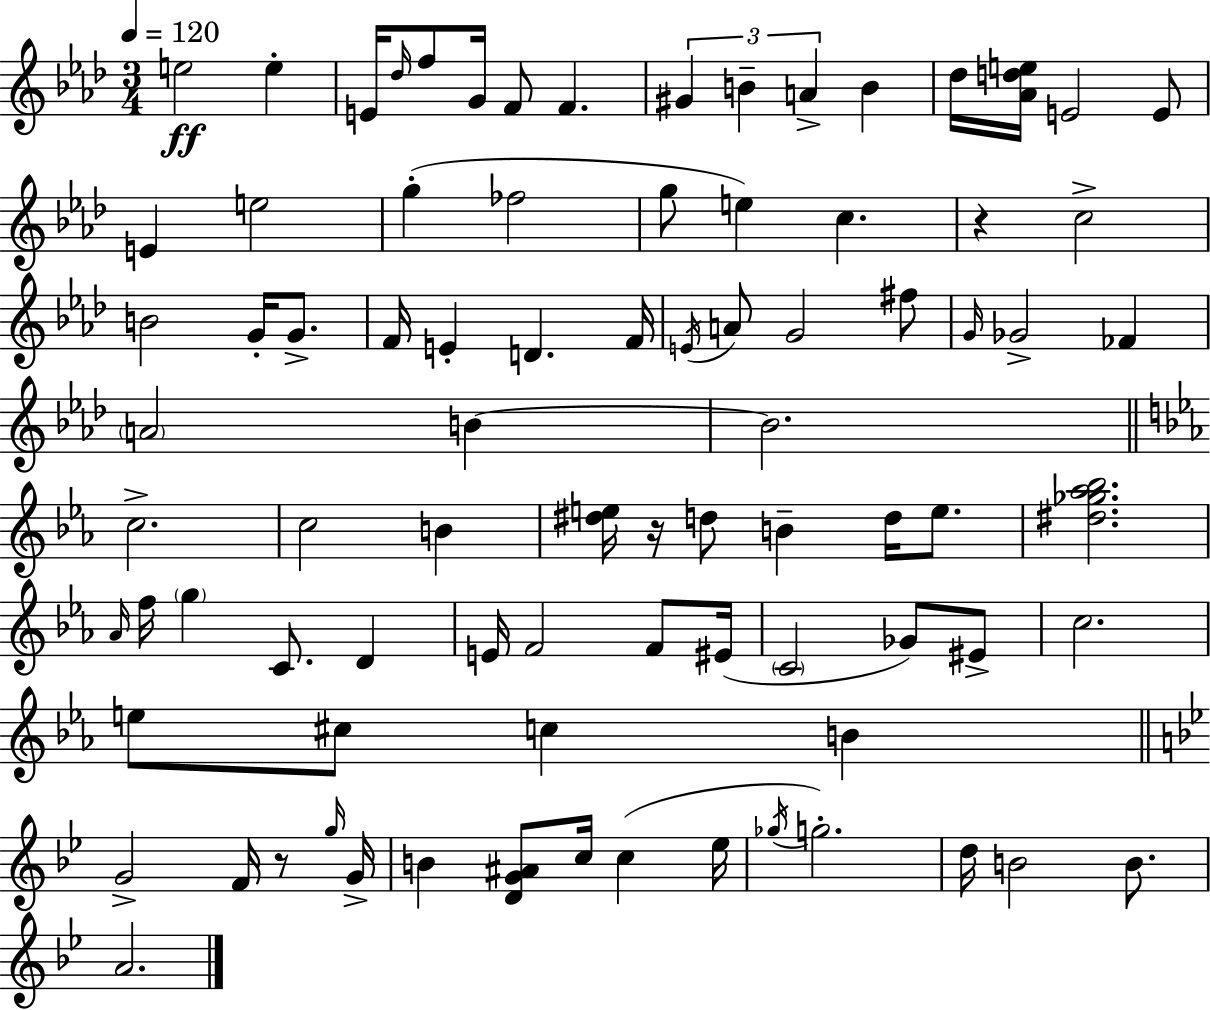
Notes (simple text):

E5/h E5/q E4/s {Db5/s} F5/e G4/s F4/e F4/q. 3(G#4/q B4/q A4/q) B4/q Db5/s [Ab4,D5,E5]/s E4/h E4/e E4/q E5/h G5/q Fb5/h G5/e E5/q C5/q. R/q C5/h B4/h G4/s G4/e. F4/s E4/q D4/q. F4/s {E4/s} A4/e G4/h F#5/e {G4/s} Gb4/h Fb4/q A4/h B4/q B4/h. C5/h. C5/h B4/q [D#5,E5]/s R/s D5/e B4/q D5/s E5/e. [D#5,Gb5,Ab5,Bb5]/h. {Ab4/s} F5/s G5/q C4/e. D4/q E4/s F4/h F4/e E#4/s C4/h Gb4/e E#4/e C5/h. E5/e C#5/e C5/q B4/q G4/h F4/s R/e {G5/s} G4/s B4/q [D4,G4,A#4]/e C5/s C5/q Eb5/s {Gb5/s} G5/h. D5/s B4/h B4/e. A4/h.